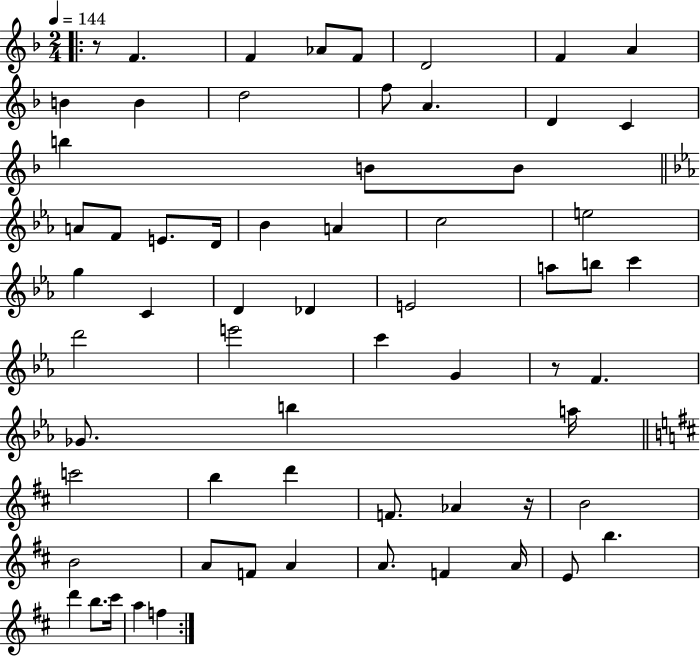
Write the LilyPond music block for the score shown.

{
  \clef treble
  \numericTimeSignature
  \time 2/4
  \key f \major
  \tempo 4 = 144
  \repeat volta 2 { \bar ".|:" r8 f'4. | f'4 aes'8 f'8 | d'2 | f'4 a'4 | \break b'4 b'4 | d''2 | f''8 a'4. | d'4 c'4 | \break b''4 b'8 b'8 | \bar "||" \break \key c \minor a'8 f'8 e'8. d'16 | bes'4 a'4 | c''2 | e''2 | \break g''4 c'4 | d'4 des'4 | e'2 | a''8 b''8 c'''4 | \break d'''2 | e'''2 | c'''4 g'4 | r8 f'4. | \break ges'8. b''4 a''16 | \bar "||" \break \key b \minor c'''2 | b''4 d'''4 | f'8. aes'4 r16 | b'2 | \break b'2 | a'8 f'8 a'4 | a'8. f'4 a'16 | e'8 b''4. | \break d'''4 b''8. cis'''16 | a''4 f''4 | }
}